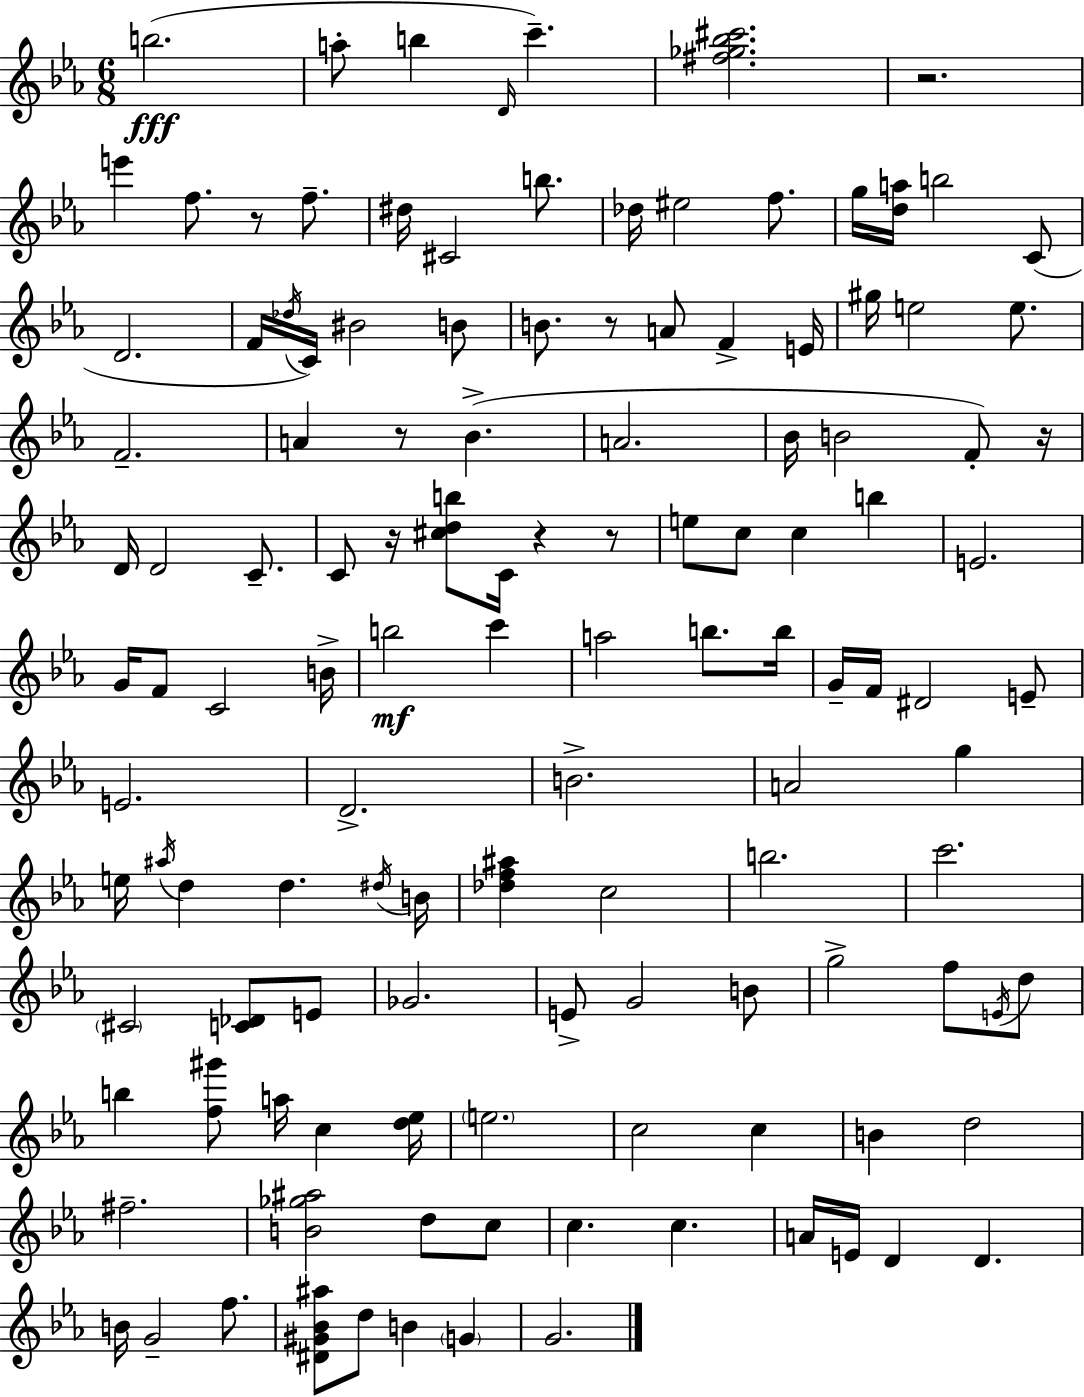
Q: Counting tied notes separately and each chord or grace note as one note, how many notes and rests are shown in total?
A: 125